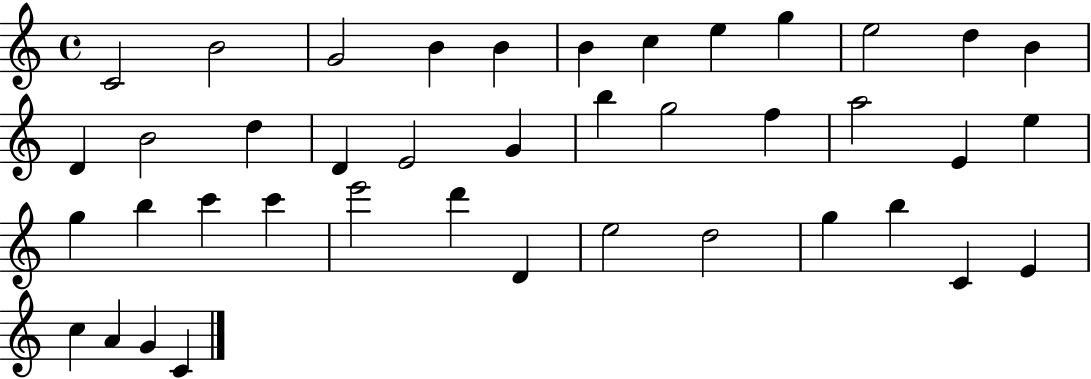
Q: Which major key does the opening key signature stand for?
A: C major